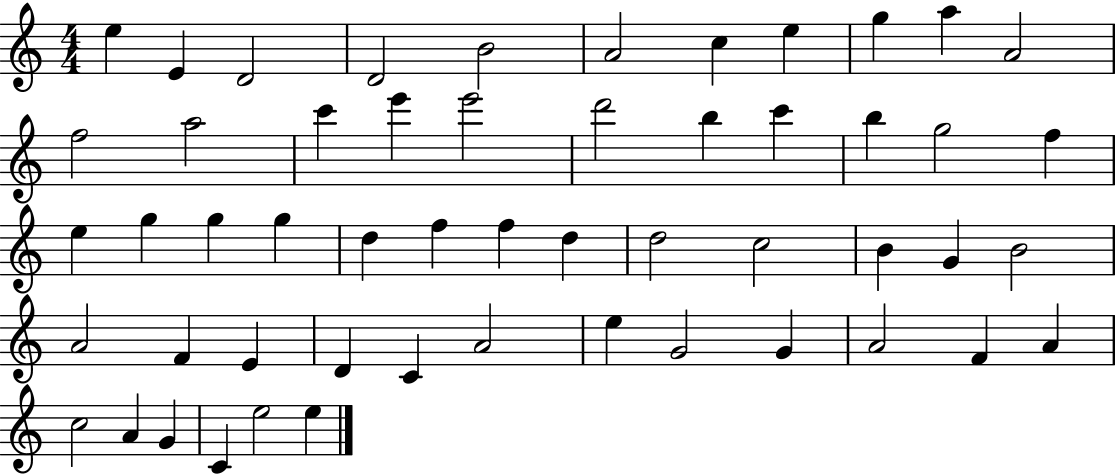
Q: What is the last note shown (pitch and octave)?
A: E5